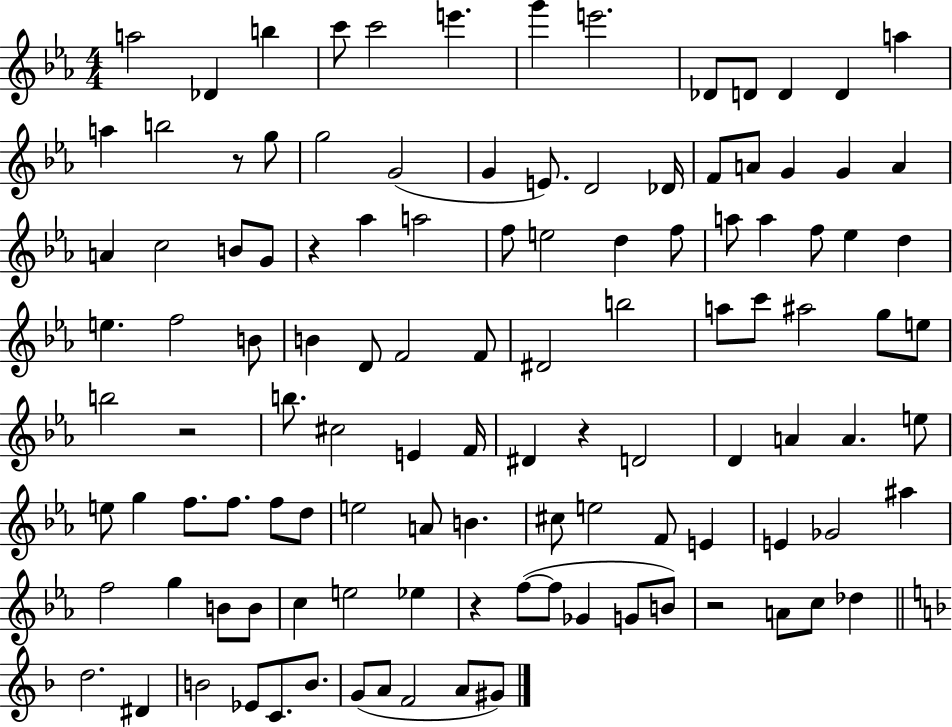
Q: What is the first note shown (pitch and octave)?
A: A5